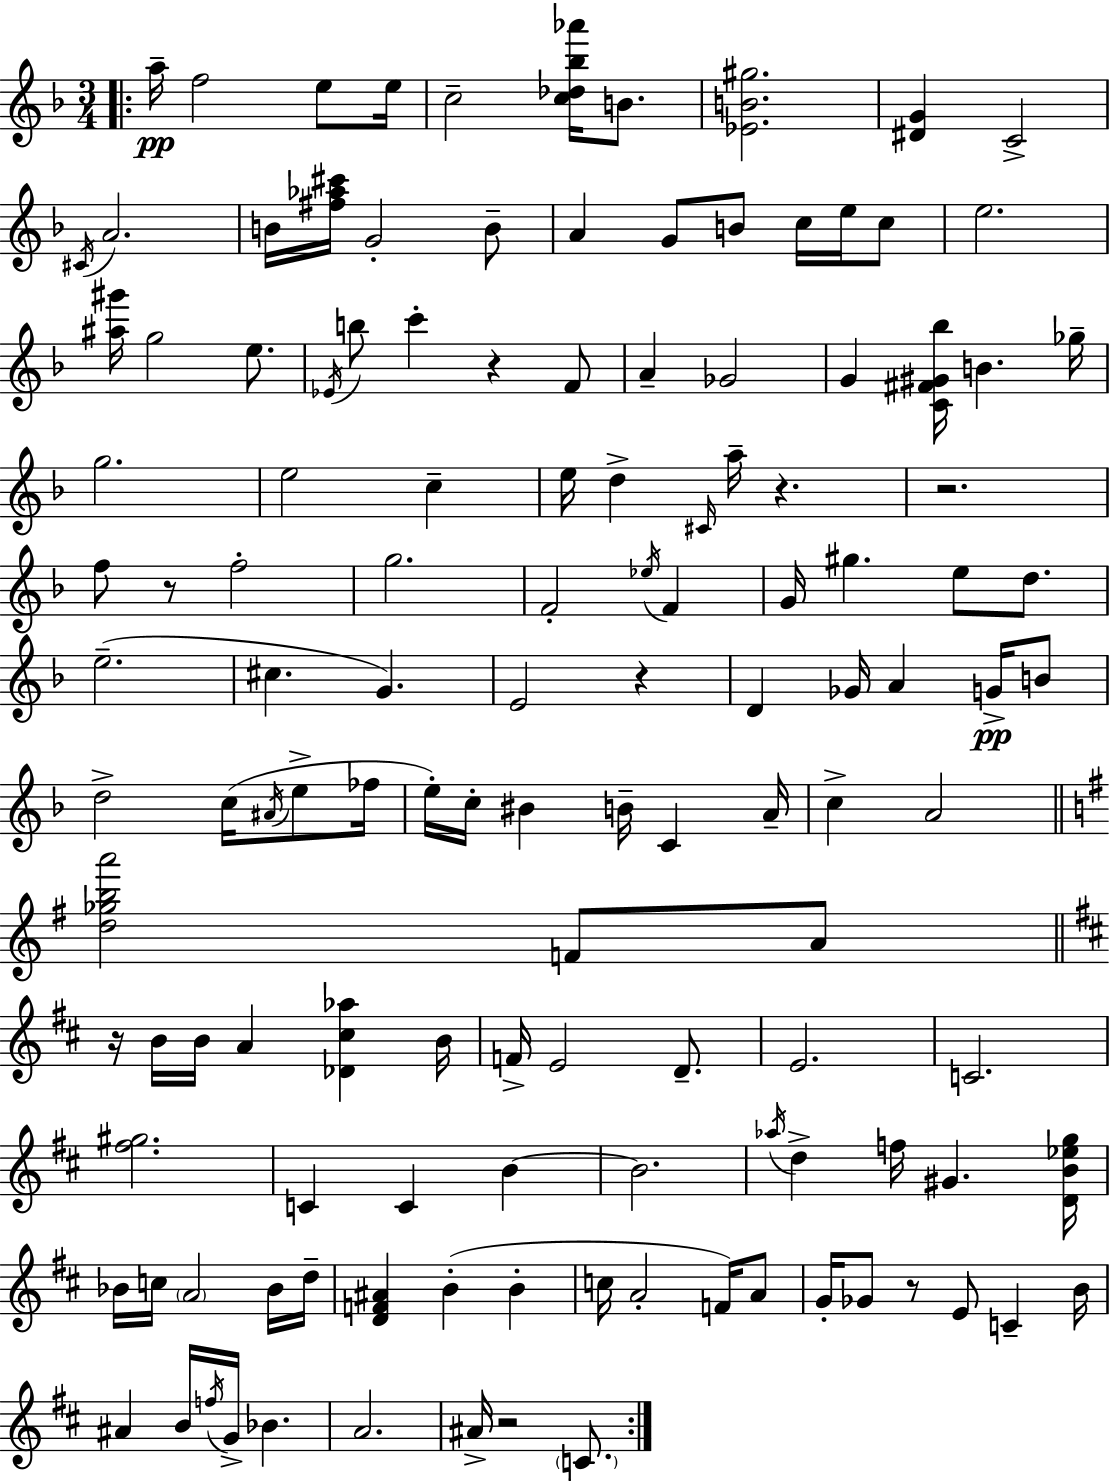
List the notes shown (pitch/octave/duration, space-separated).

A5/s F5/h E5/e E5/s C5/h [C5,Db5,Bb5,Ab6]/s B4/e. [Eb4,B4,G#5]/h. [D#4,G4]/q C4/h {C#4/s} A4/h. B4/s [F#5,Ab5,C#6]/s G4/h B4/e A4/q G4/e B4/e C5/s E5/s C5/e E5/h. [A#5,G#6]/s G5/h E5/e. {Eb4/s} B5/e C6/q R/q F4/e A4/q Gb4/h G4/q [C4,F#4,G#4,Bb5]/s B4/q. Gb5/s G5/h. E5/h C5/q E5/s D5/q {C#4/s} A5/s R/q. R/h. F5/e R/e F5/h G5/h. F4/h {Eb5/s} F4/q G4/s G#5/q. E5/e D5/e. E5/h. C#5/q. G4/q. E4/h R/q D4/q Gb4/s A4/q G4/s B4/e D5/h C5/s {A#4/s} E5/e Fb5/s E5/s C5/s B#4/q B4/s C4/q A4/s C5/q A4/h [D5,Gb5,B5,A6]/h F4/e A4/e R/s B4/s B4/s A4/q [Db4,C#5,Ab5]/q B4/s F4/s E4/h D4/e. E4/h. C4/h. [F#5,G#5]/h. C4/q C4/q B4/q B4/h. {Ab5/s} D5/q F5/s G#4/q. [D4,B4,Eb5,G5]/s Bb4/s C5/s A4/h Bb4/s D5/s [D4,F4,A#4]/q B4/q B4/q C5/s A4/h F4/s A4/e G4/s Gb4/e R/e E4/e C4/q B4/s A#4/q B4/s {F5/s} G4/s Bb4/q. A4/h. A#4/s R/h C4/e.